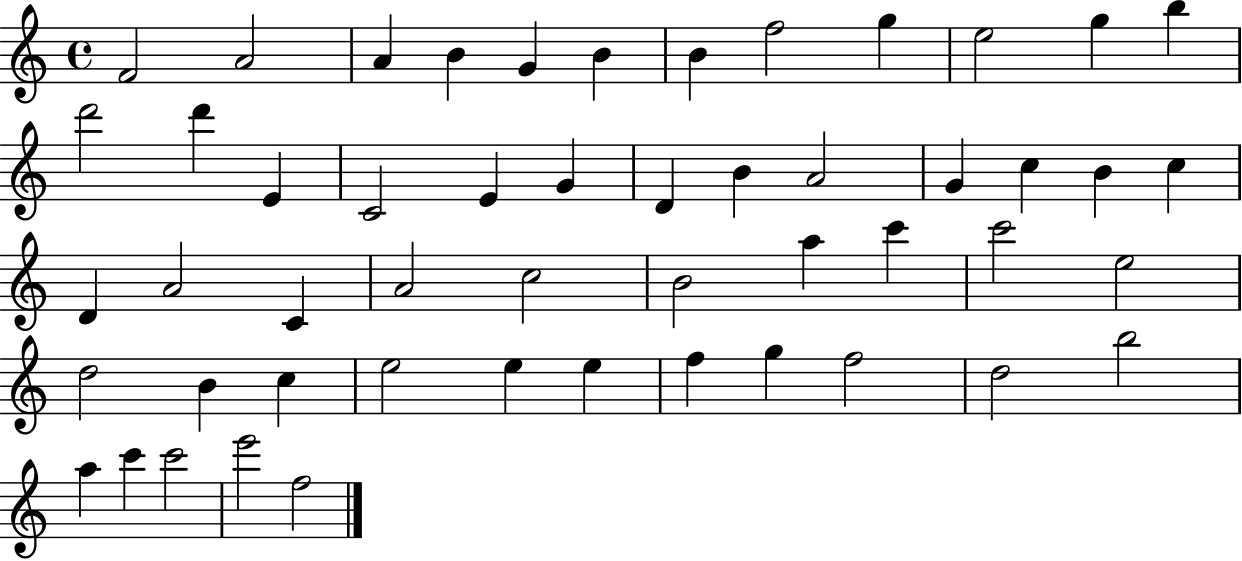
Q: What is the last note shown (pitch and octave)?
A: F5